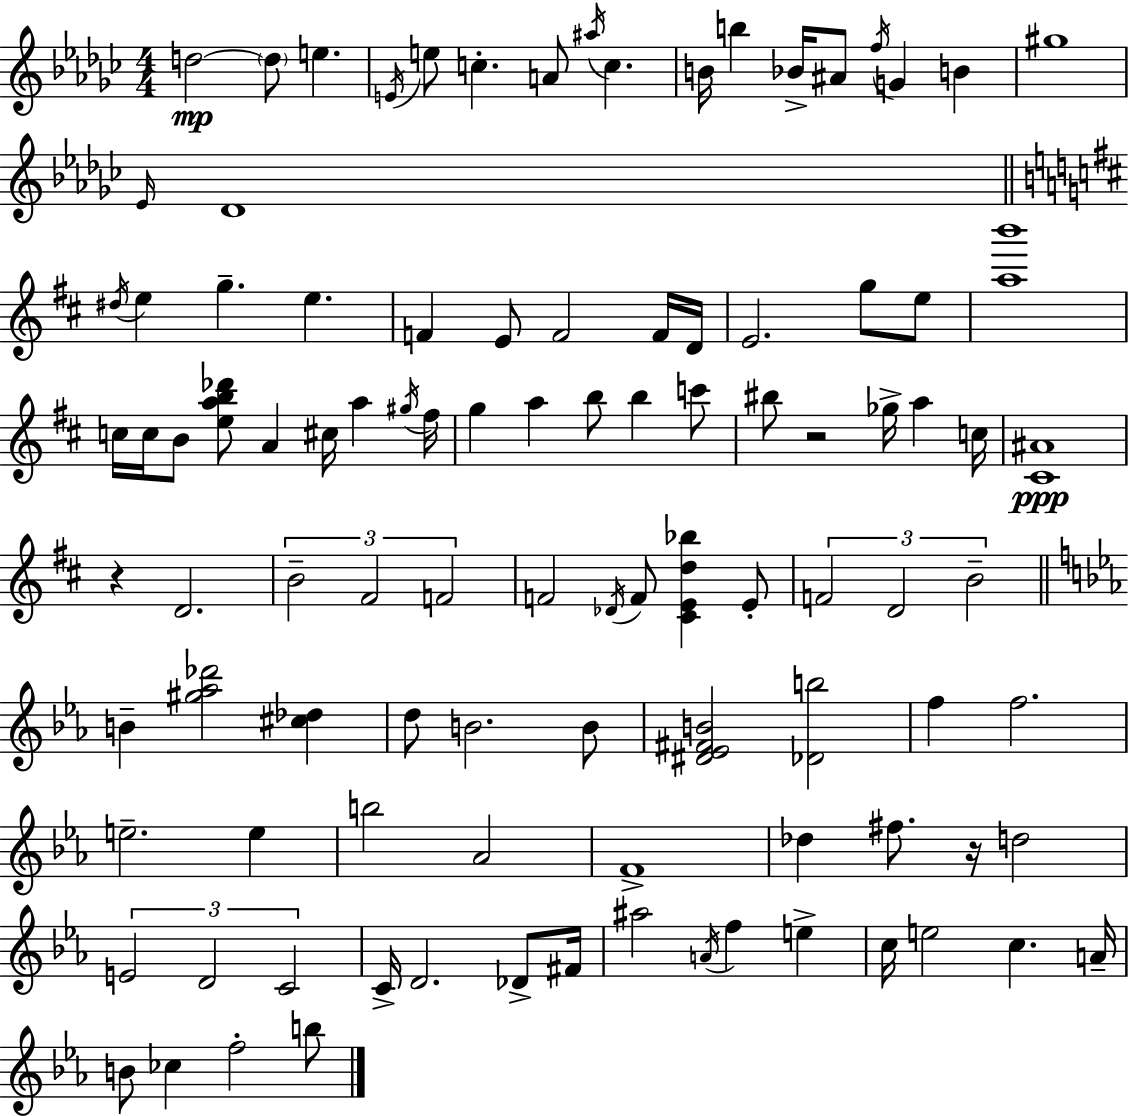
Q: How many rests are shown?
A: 3